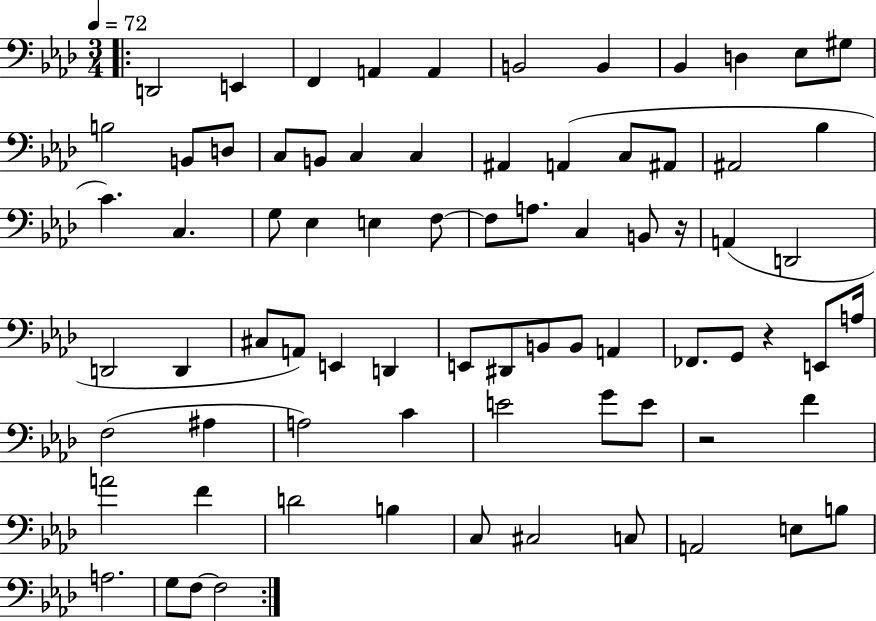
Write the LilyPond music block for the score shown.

{
  \clef bass
  \numericTimeSignature
  \time 3/4
  \key aes \major
  \tempo 4 = 72
  \repeat volta 2 { \bar ".|:" d,2 e,4 | f,4 a,4 a,4 | b,2 b,4 | bes,4 d4 ees8 gis8 | \break b2 b,8 d8 | c8 b,8 c4 c4 | ais,4 a,4( c8 ais,8 | ais,2 bes4 | \break c'4.) c4. | g8 ees4 e4 f8~ | f8 a8. c4 b,8 r16 | a,4( d,2 | \break d,2 d,4 | cis8 a,8) e,4 d,4 | e,8 dis,8 b,8 b,8 a,4 | fes,8. g,8 r4 e,8 a16 | \break f2( ais4 | a2) c'4 | e'2 g'8 e'8 | r2 f'4 | \break a'2 f'4 | d'2 b4 | c8 cis2 c8 | a,2 e8 b8 | \break a2. | g8 f8~ f2 | }
}